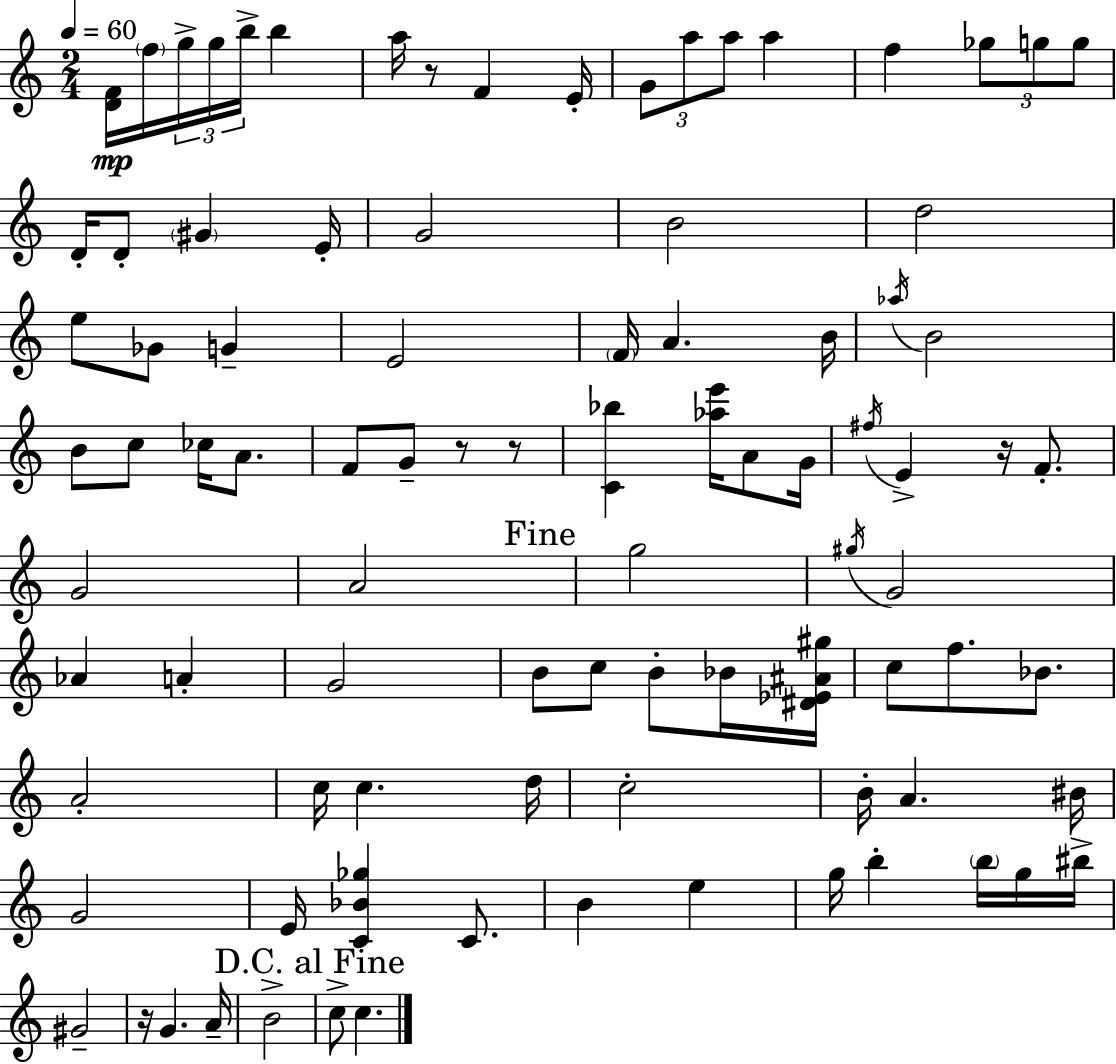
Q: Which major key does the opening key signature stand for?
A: C major